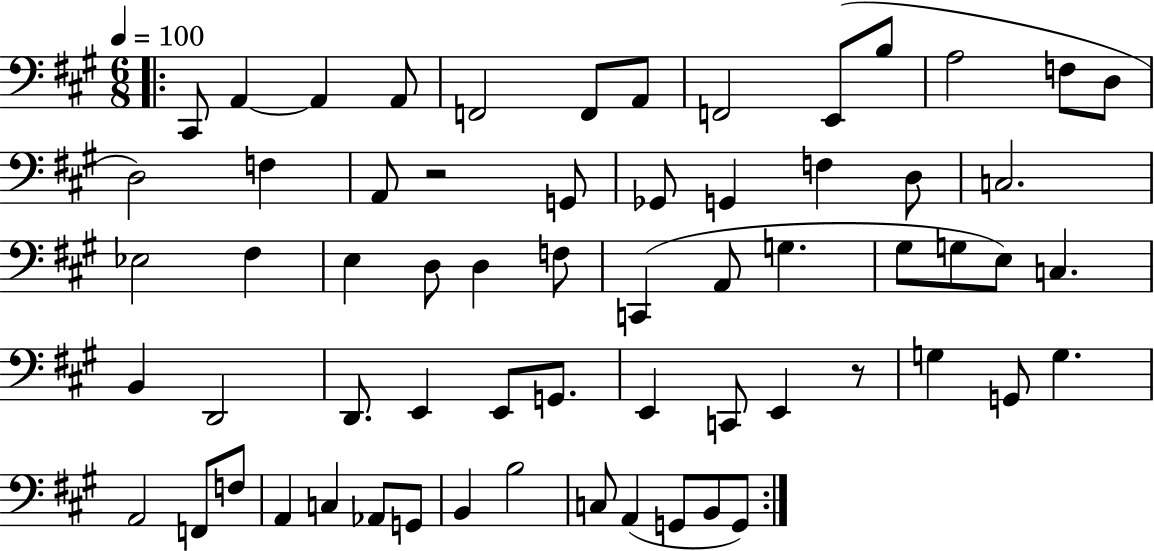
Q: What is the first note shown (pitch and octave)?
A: C#2